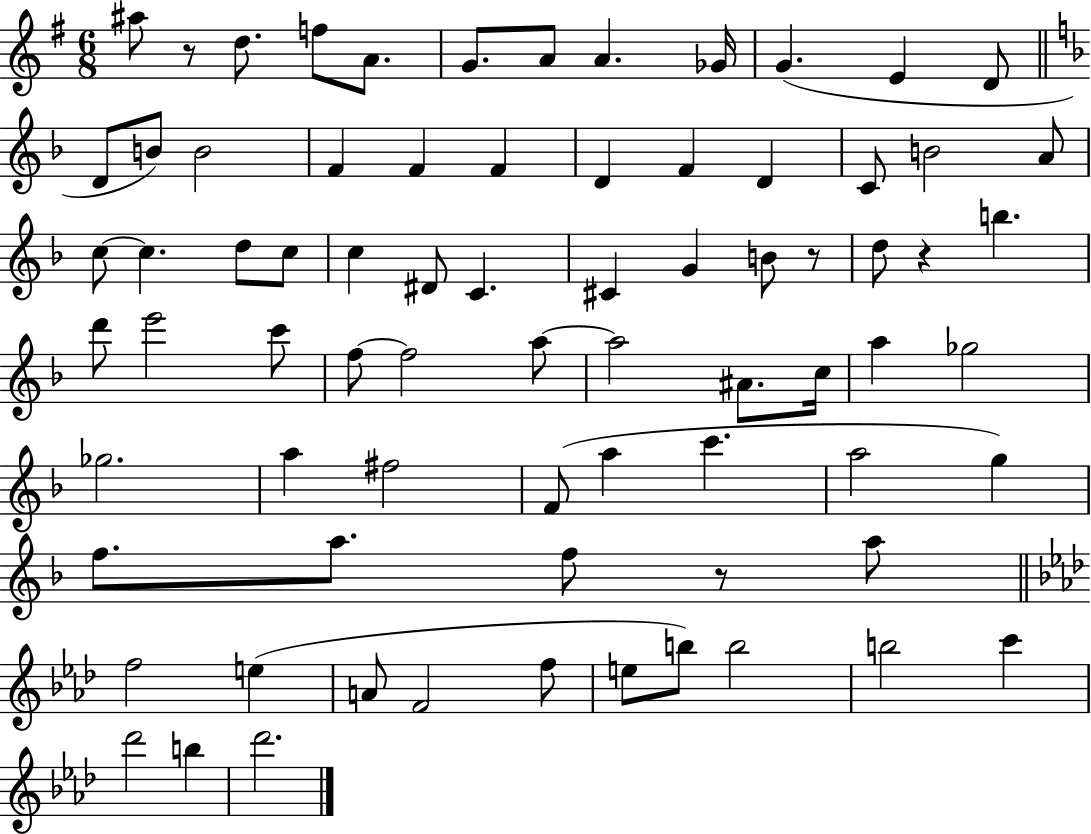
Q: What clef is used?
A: treble